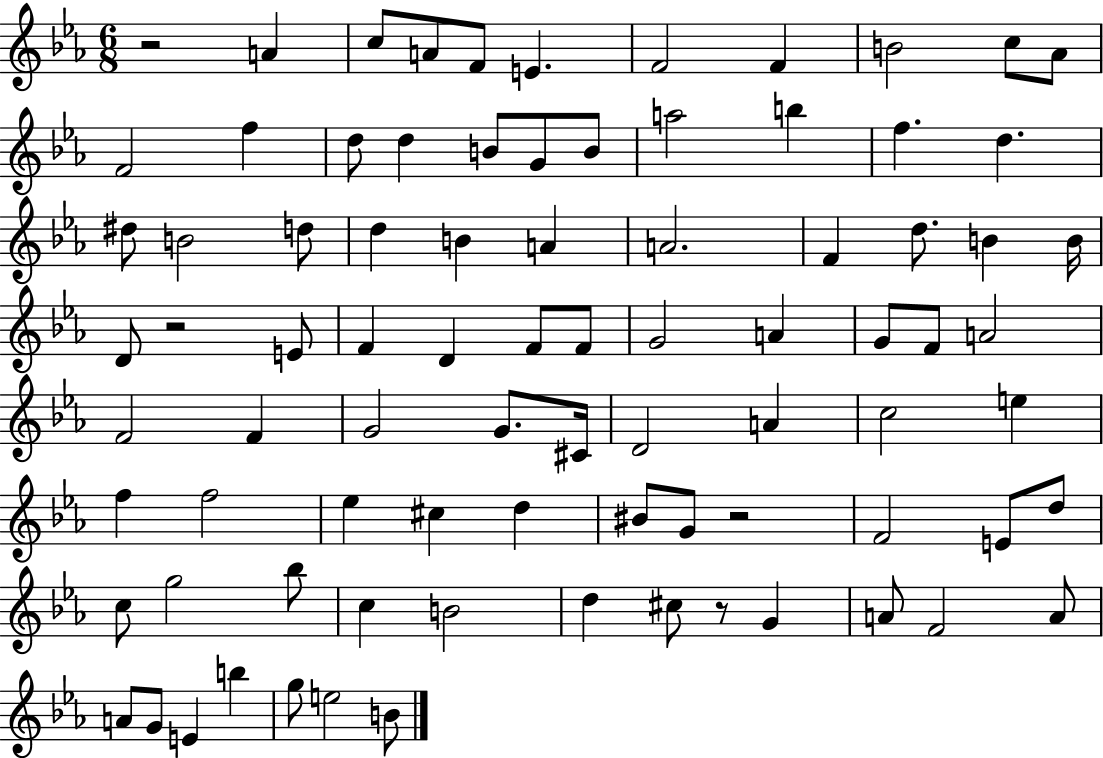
R/h A4/q C5/e A4/e F4/e E4/q. F4/h F4/q B4/h C5/e Ab4/e F4/h F5/q D5/e D5/q B4/e G4/e B4/e A5/h B5/q F5/q. D5/q. D#5/e B4/h D5/e D5/q B4/q A4/q A4/h. F4/q D5/e. B4/q B4/s D4/e R/h E4/e F4/q D4/q F4/e F4/e G4/h A4/q G4/e F4/e A4/h F4/h F4/q G4/h G4/e. C#4/s D4/h A4/q C5/h E5/q F5/q F5/h Eb5/q C#5/q D5/q B#4/e G4/e R/h F4/h E4/e D5/e C5/e G5/h Bb5/e C5/q B4/h D5/q C#5/e R/e G4/q A4/e F4/h A4/e A4/e G4/e E4/q B5/q G5/e E5/h B4/e